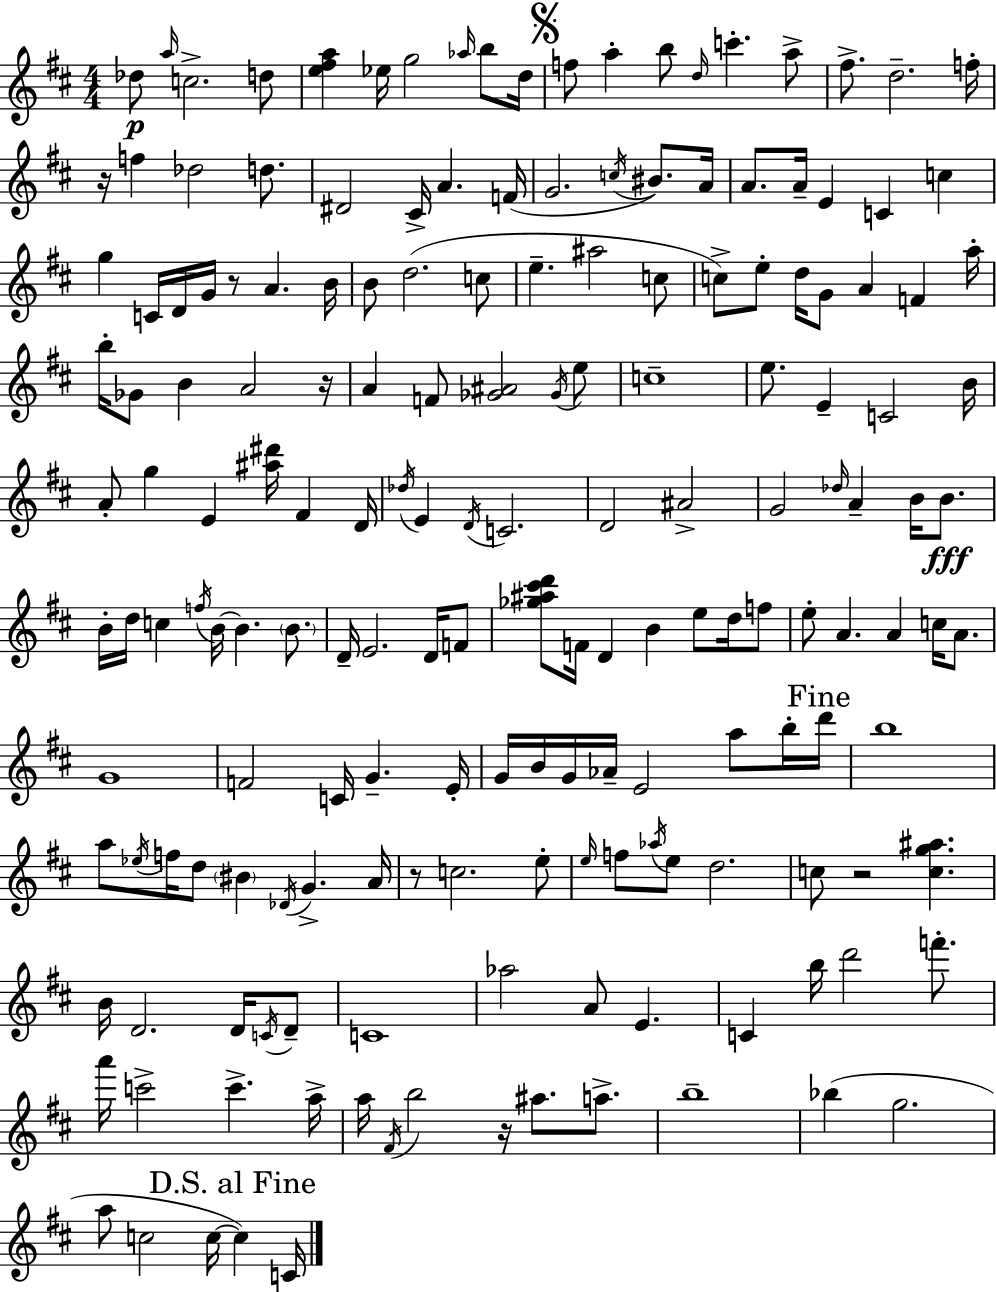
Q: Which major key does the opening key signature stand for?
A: D major